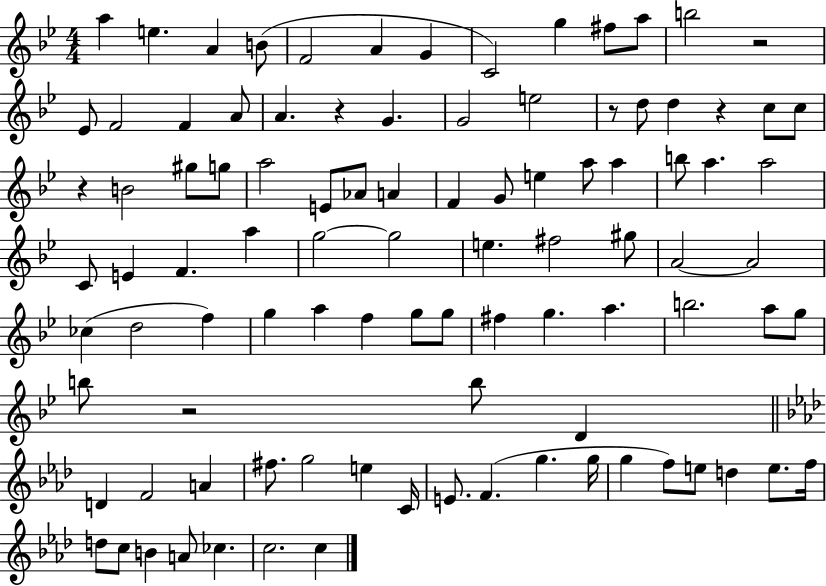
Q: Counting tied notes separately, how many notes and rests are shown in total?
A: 97